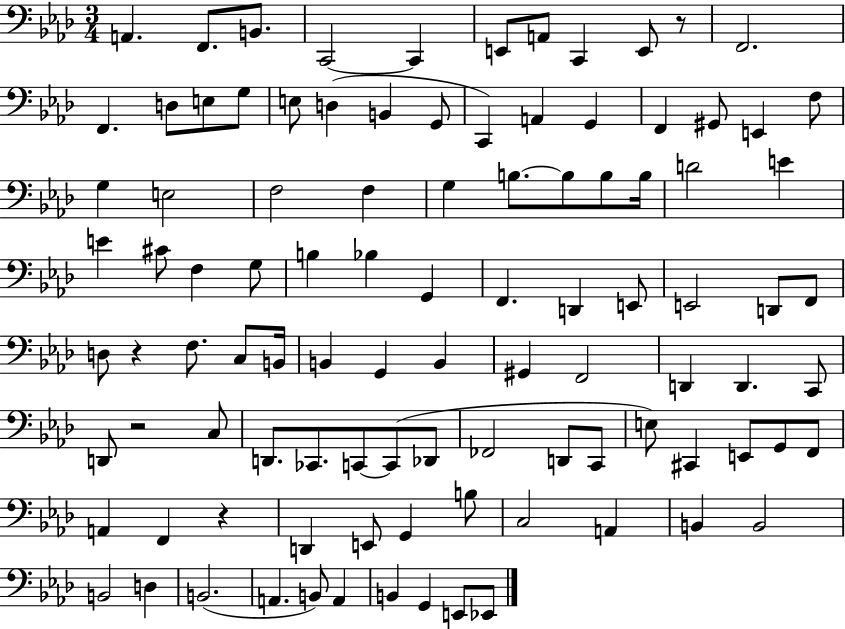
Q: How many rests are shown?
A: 4